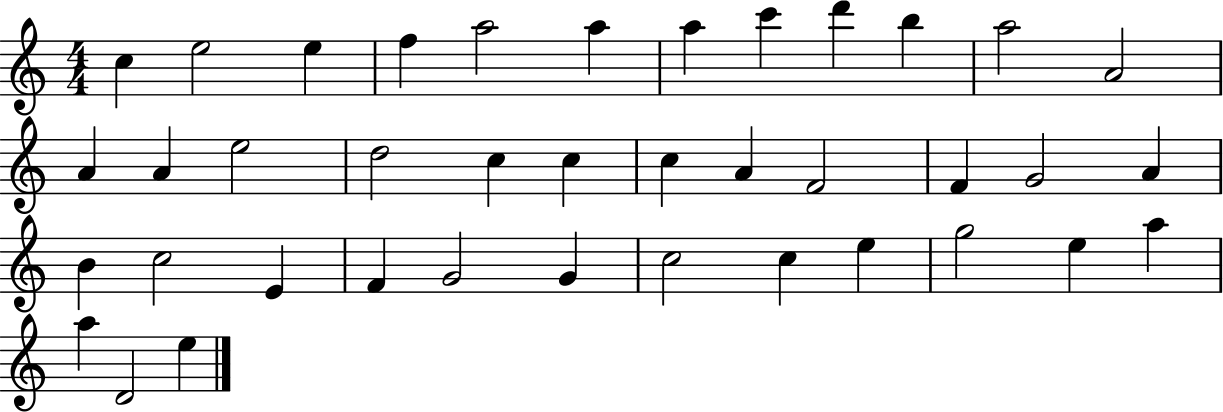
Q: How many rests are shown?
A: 0